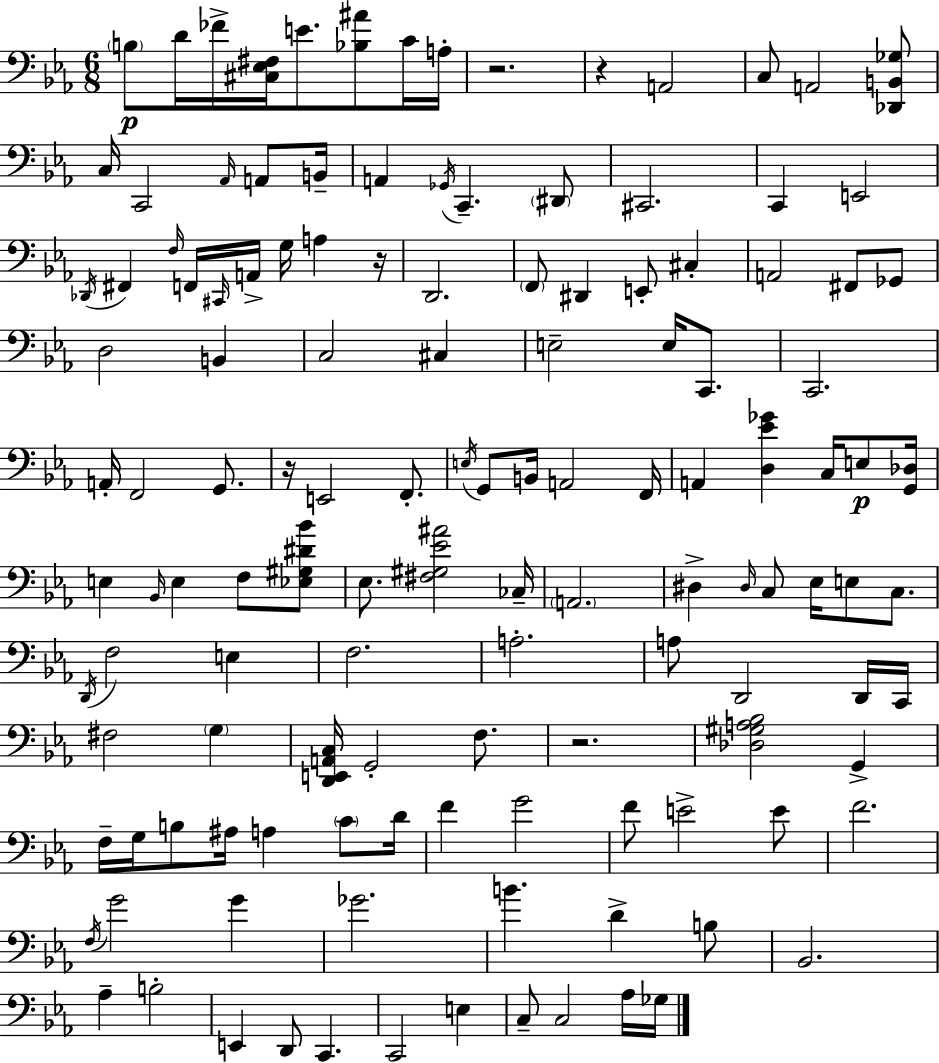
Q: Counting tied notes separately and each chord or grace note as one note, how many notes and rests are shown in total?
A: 131